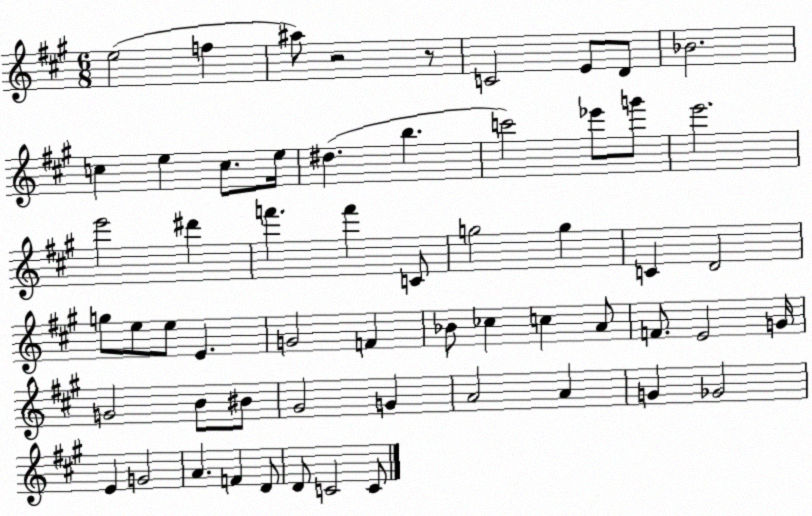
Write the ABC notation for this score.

X:1
T:
M:6/8
L:1/8
K:A
(e4 =f2 | ^a) z4 z | =C4 E D | _B6 |
=c2 e2 =c3/2 e/2 | (^d3 b3 | =c'4) _e' =g' | e'6 |
e'4 ^d'2 | =f'3 =f'2 =C | =g4 =g2 | =C2 D4 |
=g e e E3 | =G4 =F2 | _B _c2 =c2 A | =F3/2 E4 =G/2 |
=G4 B ^B | G4 =G2 | A4 A2 | =G2 _G4 |
E2 =G4 | A3 =F2 D | D =C4 =C |]